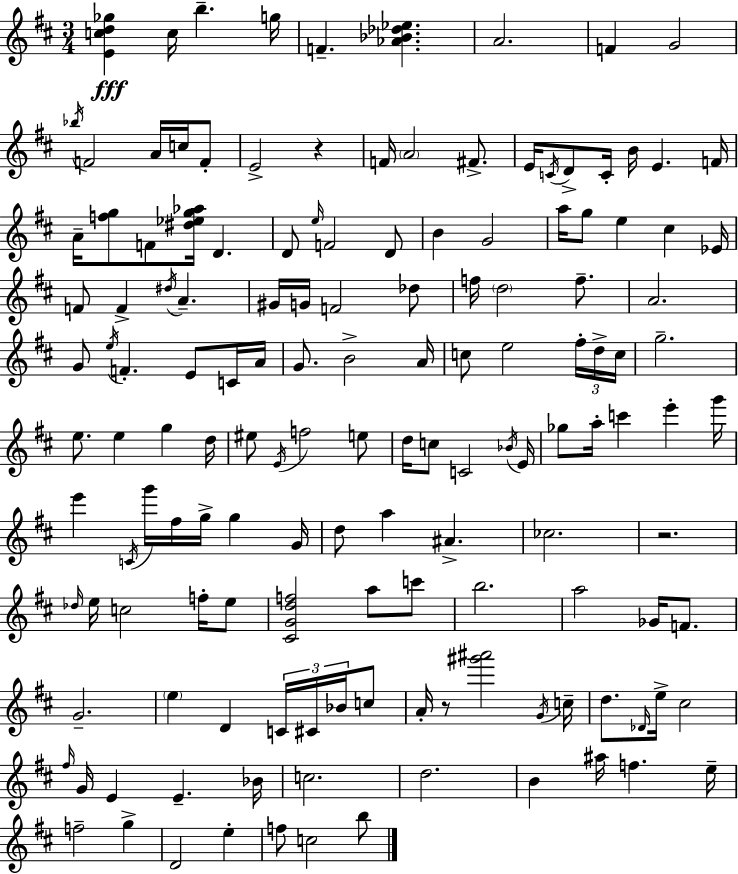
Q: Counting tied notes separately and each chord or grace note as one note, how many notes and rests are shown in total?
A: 145